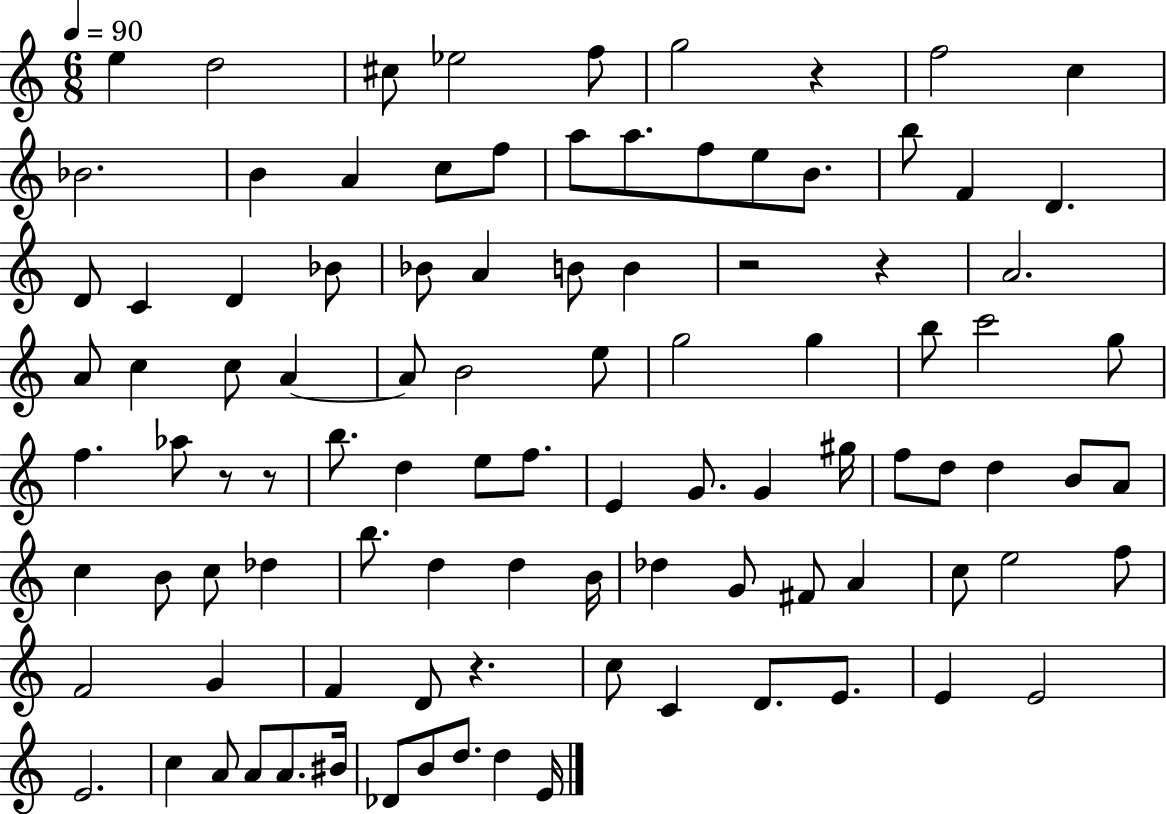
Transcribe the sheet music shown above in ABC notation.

X:1
T:
M:6/8
L:1/8
Q:1/4=90
K:C
e2 d4 | ^c _e4 f | g4 z2 | f4 c2 |
_B6 | B2 A2 c f | a a3/2 f e B3/2 | b F2 D3 |
D C2 D2 _B | _B A2 =B =B2 | z4 z2 | A6 |
A c2 c A2- | A B4 e | g4 g2 | b c'4 g |
f3 _a z z | b3/2 d2 e f3/2 | E2 G3/2 G2 ^g/2 | f d d2 B A |
c2 B c _d2 | b3/2 d2 d2 B/2 | _d2 G ^F A2 | c e4 f |
F4 G2 | F2 D z3 | c C2 D3/2 E3/2 | E2 E4 |
E6 | c2 A A A3/2 ^B/2 | _D B =d3/2 =d2 E/2 |]